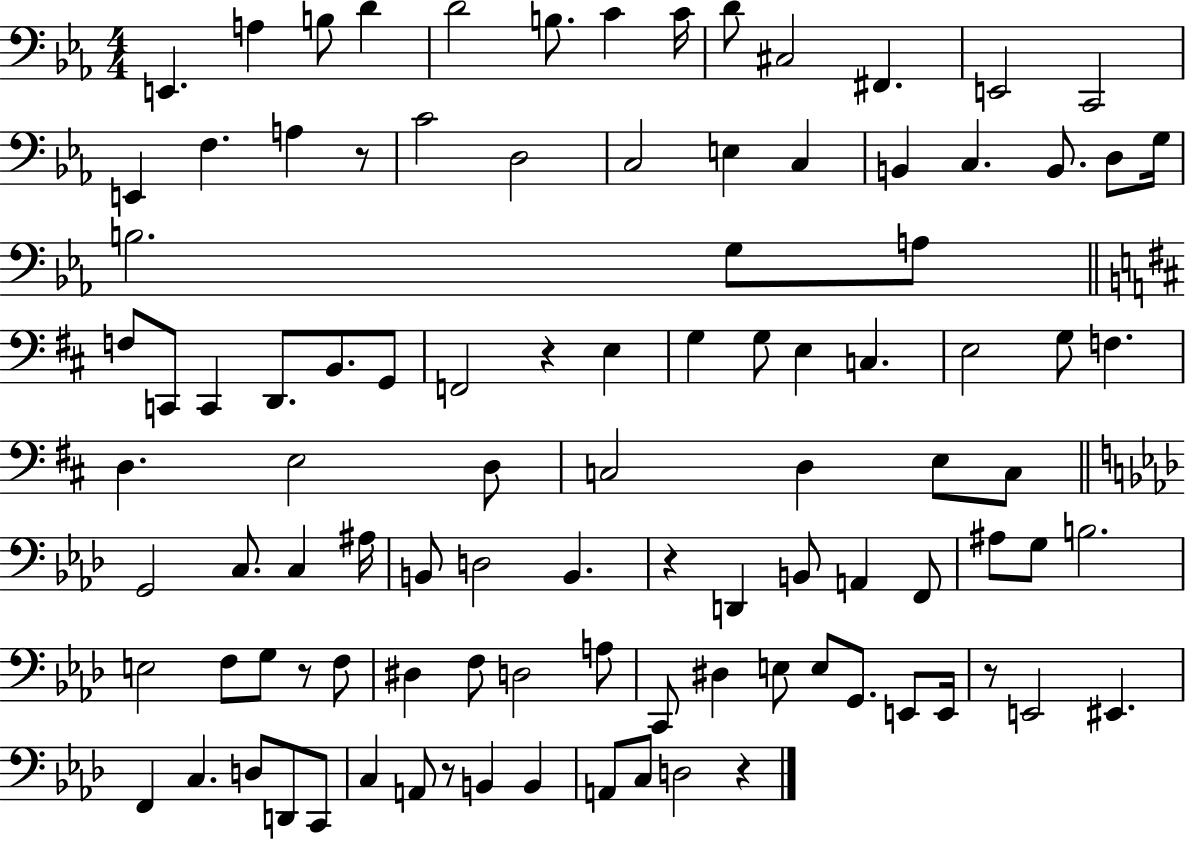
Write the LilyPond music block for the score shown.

{
  \clef bass
  \numericTimeSignature
  \time 4/4
  \key ees \major
  e,4. a4 b8 d'4 | d'2 b8. c'4 c'16 | d'8 cis2 fis,4. | e,2 c,2 | \break e,4 f4. a4 r8 | c'2 d2 | c2 e4 c4 | b,4 c4. b,8. d8 g16 | \break b2. g8 a8 | \bar "||" \break \key d \major f8 c,8 c,4 d,8. b,8. g,8 | f,2 r4 e4 | g4 g8 e4 c4. | e2 g8 f4. | \break d4. e2 d8 | c2 d4 e8 c8 | \bar "||" \break \key aes \major g,2 c8. c4 ais16 | b,8 d2 b,4. | r4 d,4 b,8 a,4 f,8 | ais8 g8 b2. | \break e2 f8 g8 r8 f8 | dis4 f8 d2 a8 | c,8 dis4 e8 e8 g,8. e,8 e,16 | r8 e,2 eis,4. | \break f,4 c4. d8 d,8 c,8 | c4 a,8 r8 b,4 b,4 | a,8 c8 d2 r4 | \bar "|."
}